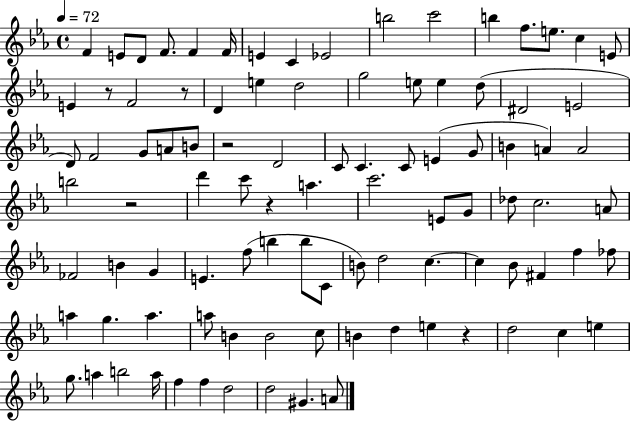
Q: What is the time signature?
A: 4/4